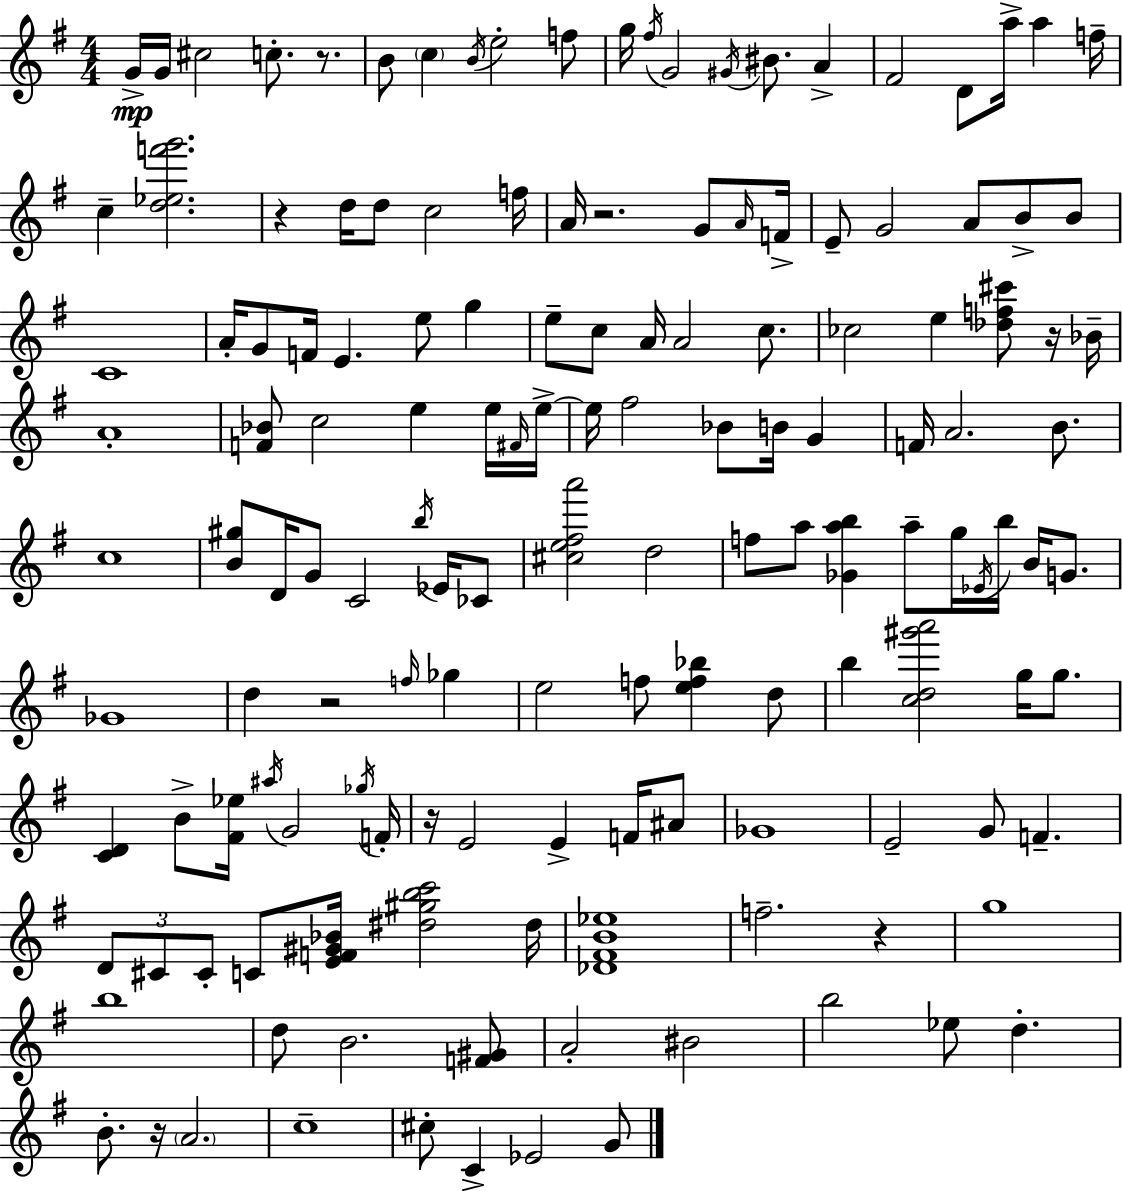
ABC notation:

X:1
T:
M:4/4
L:1/8
K:Em
!mp!!accent!G/2 G/2 ^c4 .=c3/2 z3/2 | B c2 {/B/2} .e4 =f | g/2 {/f/2} G4 {/^G/2} ^B3/2 !accent!A2 | F4 D !accent!a/2 a2 !tenuto!=f/2 |
!tenuto!c2 [d_e=f'g']6 | z2 d/2 d c4 =f/2 | A/2 z6 G {A/2} !accent!=F/2 | !tenuto!E G4 A !accent!B B |
C8 | .A/2 G =F/2 E3 e g2 | !tenuto!e c A/2 A4 c3/2 | _c4 e2 [_d=f^c'] z/2 !tenuto!_B/2 |
.A8 | [=F_B] c4 e2 e/2 {^F/2} !accent!e/2- | e/2 f4 _B =B/2 G2 | =F/2 A6 B3/2 |
c8 | [B^g] D/2 =G C4 {/b/2} _E/2 _C | [^cefa']4 d4 | =f a [_Gab]2 !tenuto!a =g/2 {/_E/2} b/2 B/2 =G3/2 |
_G8 | d2 z4 {=f/2} _g2 | e4 =f [e=f_b]2 d | b2 [cd^g'a']4 =g/2 =g3/2 |
[CD]2 !accent!B [F_e]/2 {/^a/2} G4 {/_g/2} .=F/2 | z/2 E4 !accent!E2 =F/2 ^A | _G8 | !tenuto!E4 G !tenuto!=F3 |
(3D ^C .^C =C [E=F^G_B]/2 [^d^g=b=c']4 ^d/2 | [_DFB_e]8 | !tenuto!=f6 z2 | g8 |
b8 | d B6 [=F^G] | .A4 ^B4 | b4 _e .d3 |
.B3/2 z/2 A6 | !tenuto!c8 | .^c !accent!=C2 _E4 G |]